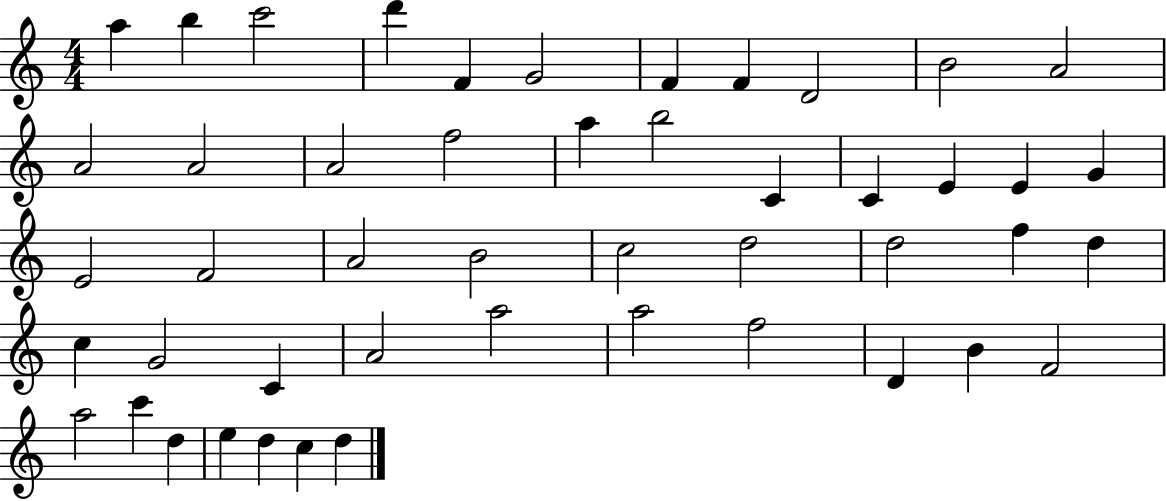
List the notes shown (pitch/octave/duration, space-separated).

A5/q B5/q C6/h D6/q F4/q G4/h F4/q F4/q D4/h B4/h A4/h A4/h A4/h A4/h F5/h A5/q B5/h C4/q C4/q E4/q E4/q G4/q E4/h F4/h A4/h B4/h C5/h D5/h D5/h F5/q D5/q C5/q G4/h C4/q A4/h A5/h A5/h F5/h D4/q B4/q F4/h A5/h C6/q D5/q E5/q D5/q C5/q D5/q